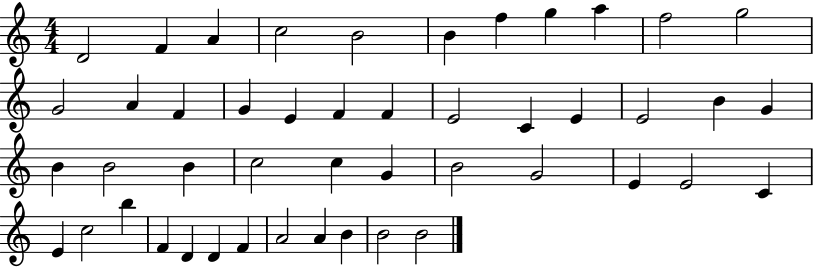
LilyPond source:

{
  \clef treble
  \numericTimeSignature
  \time 4/4
  \key c \major
  d'2 f'4 a'4 | c''2 b'2 | b'4 f''4 g''4 a''4 | f''2 g''2 | \break g'2 a'4 f'4 | g'4 e'4 f'4 f'4 | e'2 c'4 e'4 | e'2 b'4 g'4 | \break b'4 b'2 b'4 | c''2 c''4 g'4 | b'2 g'2 | e'4 e'2 c'4 | \break e'4 c''2 b''4 | f'4 d'4 d'4 f'4 | a'2 a'4 b'4 | b'2 b'2 | \break \bar "|."
}